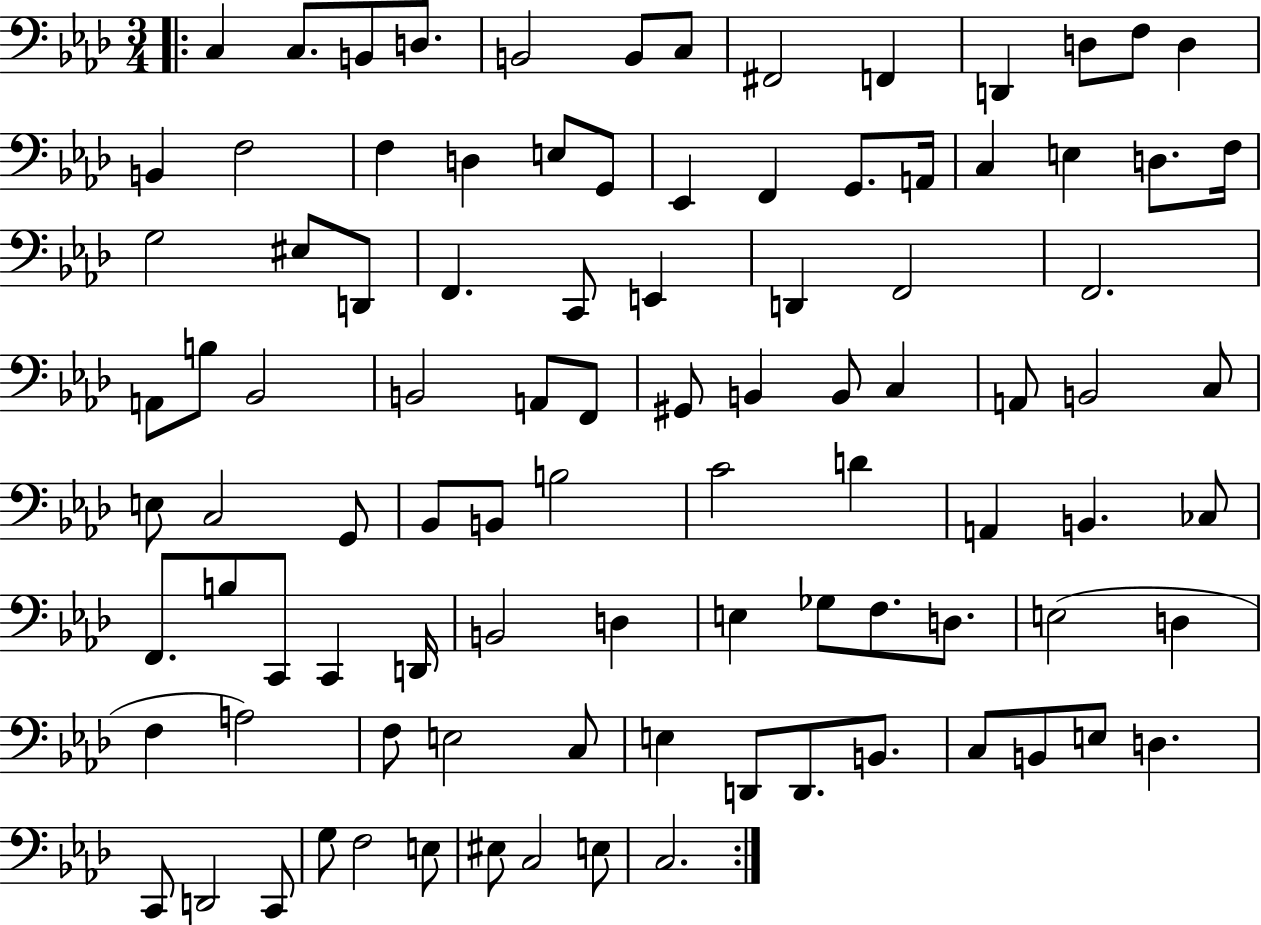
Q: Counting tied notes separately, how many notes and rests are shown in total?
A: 96